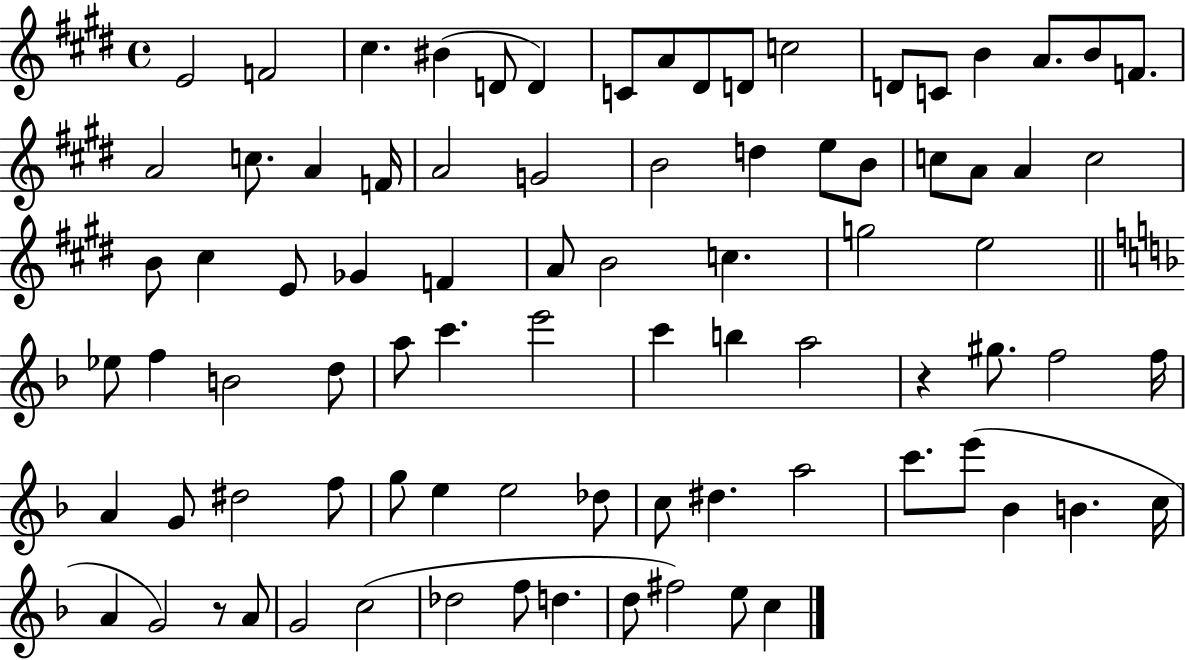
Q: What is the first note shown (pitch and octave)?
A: E4